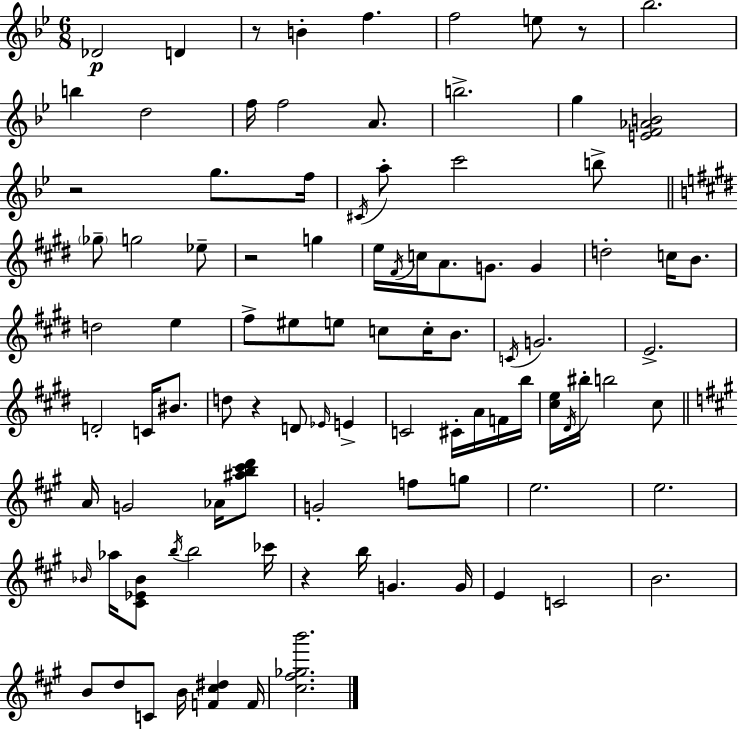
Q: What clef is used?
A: treble